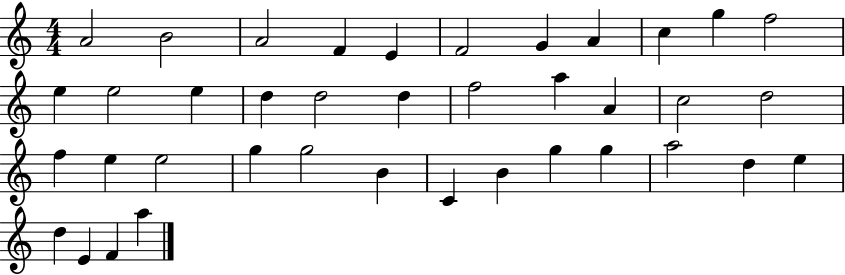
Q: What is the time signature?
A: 4/4